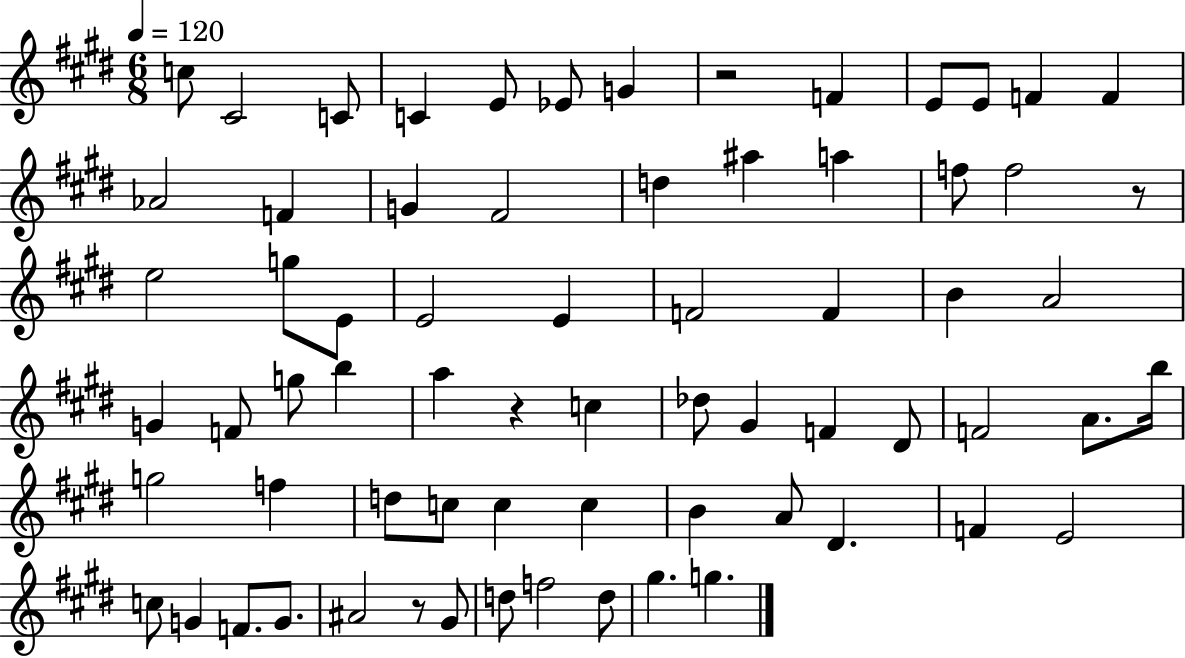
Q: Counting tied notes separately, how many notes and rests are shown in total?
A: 69